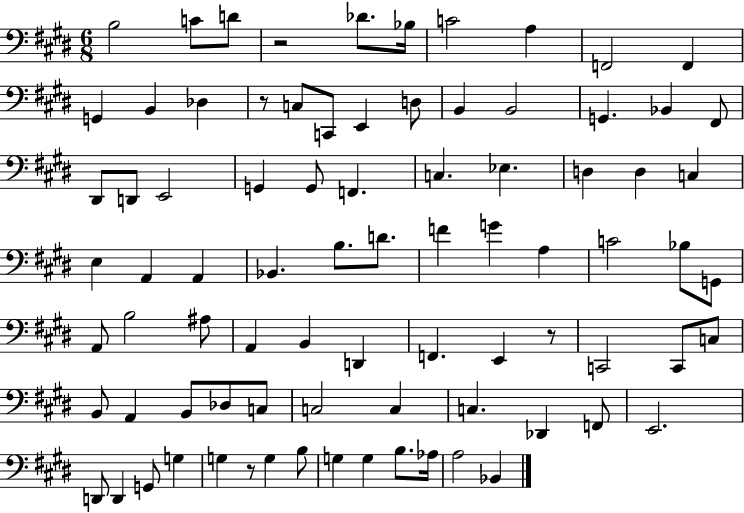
B3/h C4/e D4/e R/h Db4/e. Bb3/s C4/h A3/q F2/h F2/q G2/q B2/q Db3/q R/e C3/e C2/e E2/q D3/e B2/q B2/h G2/q. Bb2/q F#2/e D#2/e D2/e E2/h G2/q G2/e F2/q. C3/q. Eb3/q. D3/q D3/q C3/q E3/q A2/q A2/q Bb2/q. B3/e. D4/e. F4/q G4/q A3/q C4/h Bb3/e G2/e A2/e B3/h A#3/e A2/q B2/q D2/q F2/q. E2/q R/e C2/h C2/e C3/e B2/e A2/q B2/e Db3/e C3/e C3/h C3/q C3/q. Db2/q F2/e E2/h. D2/e D2/q G2/e G3/q G3/q R/e G3/q B3/e G3/q G3/q B3/e. Ab3/s A3/h Bb2/q